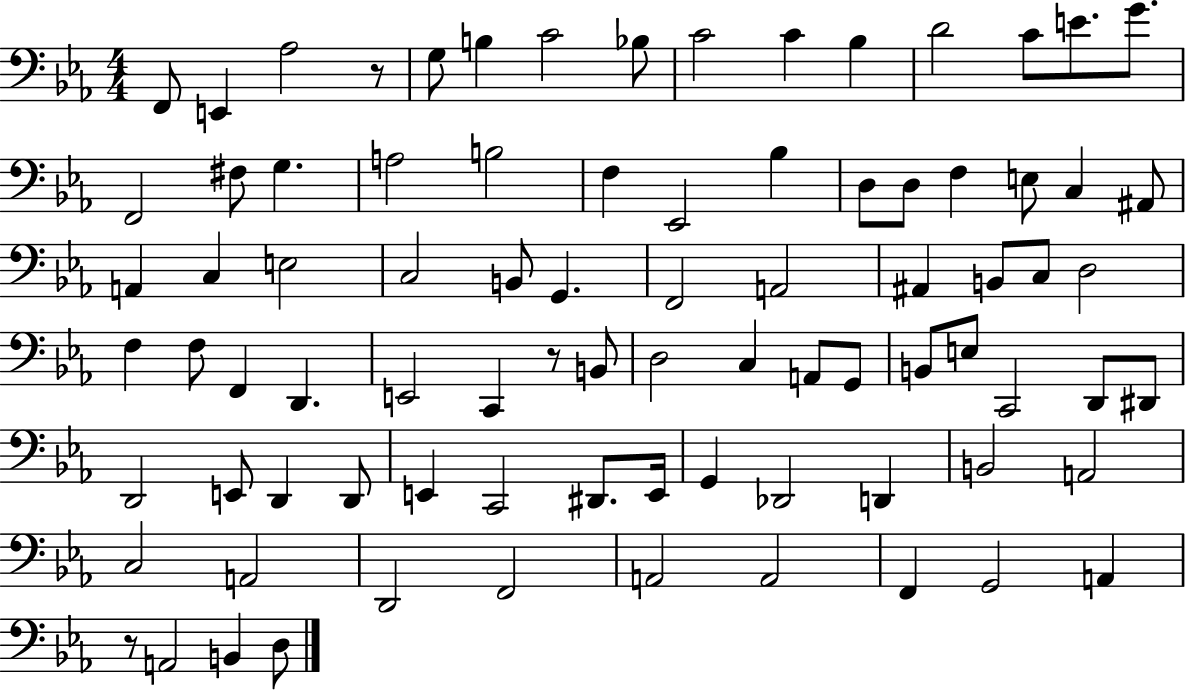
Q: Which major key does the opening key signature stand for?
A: Eb major